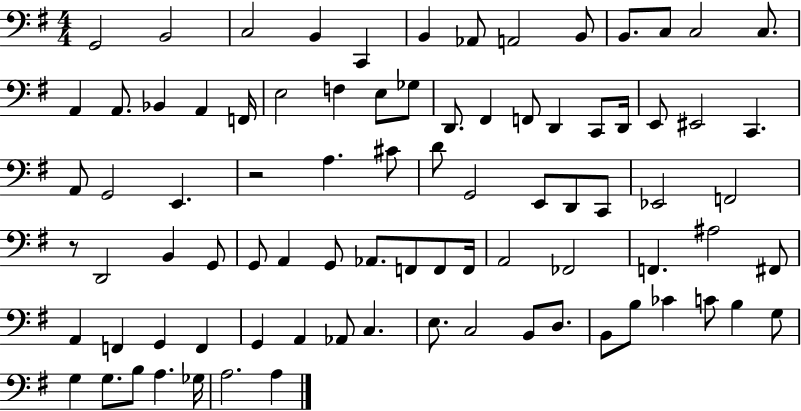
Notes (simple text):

G2/h B2/h C3/h B2/q C2/q B2/q Ab2/e A2/h B2/e B2/e. C3/e C3/h C3/e. A2/q A2/e. Bb2/q A2/q F2/s E3/h F3/q E3/e Gb3/e D2/e. F#2/q F2/e D2/q C2/e D2/s E2/e E#2/h C2/q. A2/e G2/h E2/q. R/h A3/q. C#4/e D4/e G2/h E2/e D2/e C2/e Eb2/h F2/h R/e D2/h B2/q G2/e G2/e A2/q G2/e Ab2/e. F2/e F2/e F2/s A2/h Fb2/h F2/q. A#3/h F#2/e A2/q F2/q G2/q F2/q G2/q A2/q Ab2/e C3/q. E3/e. C3/h B2/e D3/e. B2/e B3/e Cb4/q C4/e B3/q G3/e G3/q G3/e. B3/e A3/q. Gb3/s A3/h. A3/q